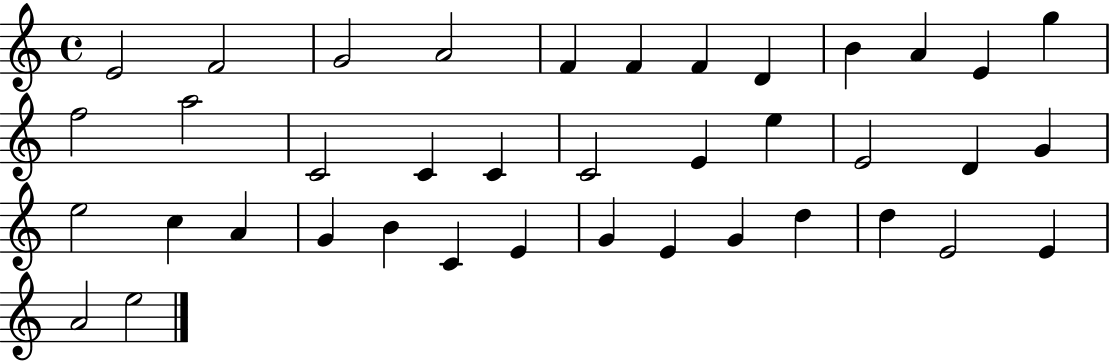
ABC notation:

X:1
T:
M:C
L:1/8
K:C
E4 F4 | G4 A4 | F2 F2 F2 D2 | B2 A2 E2 g2 |
f4 a4 | C4 C2 C2 | C4 E2 e2 | E4 D2 G2 |
e4 c2 A2 | G2 B2 C2 E2 | G2 E2 G2 d2 | d2 E4 E2 |
A4 e4 |]